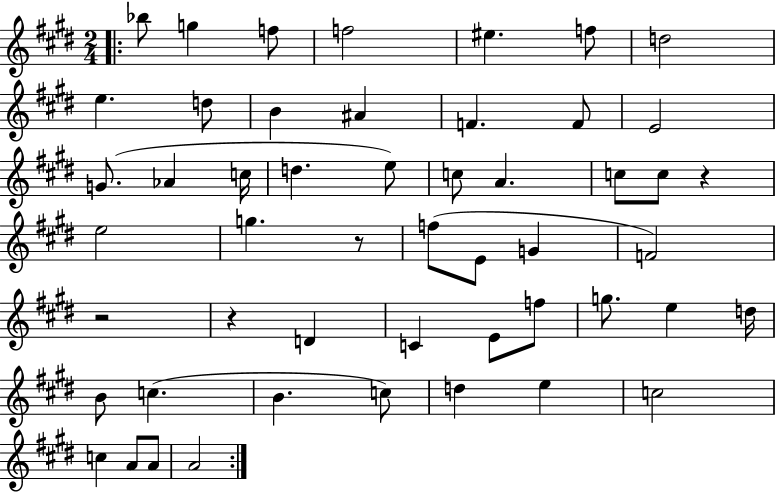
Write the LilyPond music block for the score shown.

{
  \clef treble
  \numericTimeSignature
  \time 2/4
  \key e \major
  \repeat volta 2 { \bar ".|:" bes''8 g''4 f''8 | f''2 | eis''4. f''8 | d''2 | \break e''4. d''8 | b'4 ais'4 | f'4. f'8 | e'2 | \break g'8.( aes'4 c''16 | d''4. e''8) | c''8 a'4. | c''8 c''8 r4 | \break e''2 | g''4. r8 | f''8( e'8 g'4 | f'2) | \break r2 | r4 d'4 | c'4 e'8 f''8 | g''8. e''4 d''16 | \break b'8 c''4.( | b'4. c''8) | d''4 e''4 | c''2 | \break c''4 a'8 a'8 | a'2 | }
}